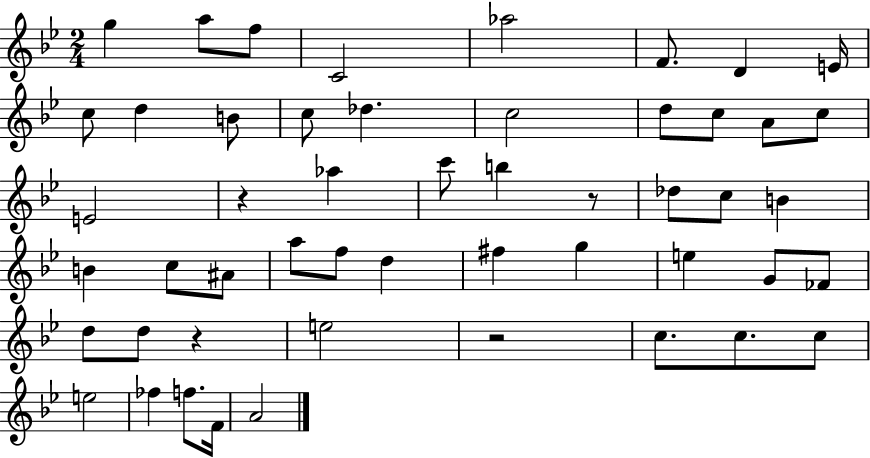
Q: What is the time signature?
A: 2/4